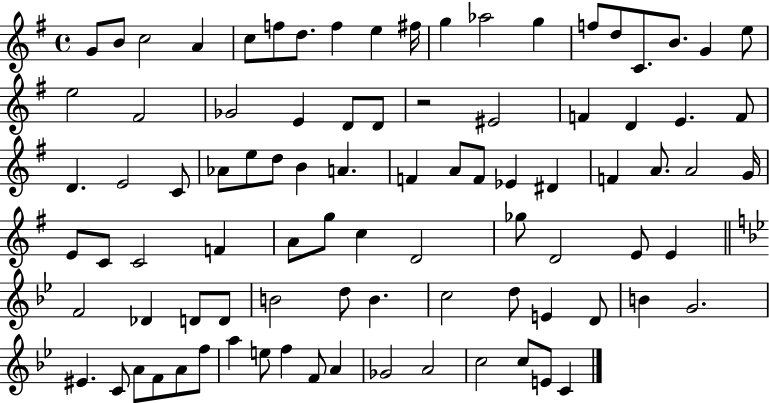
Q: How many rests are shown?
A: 1